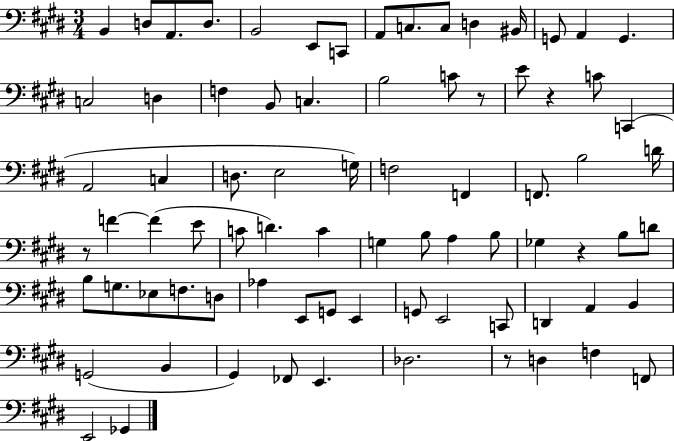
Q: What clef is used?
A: bass